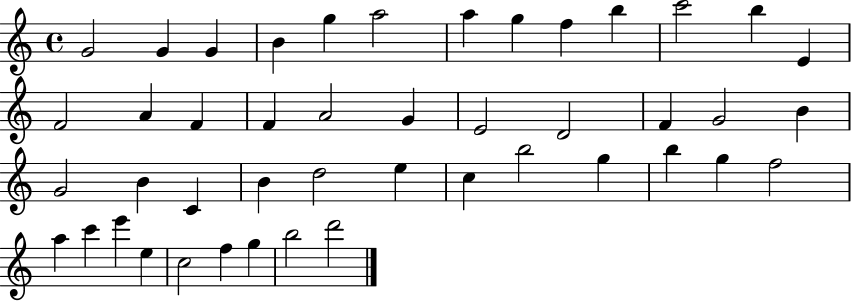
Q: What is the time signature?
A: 4/4